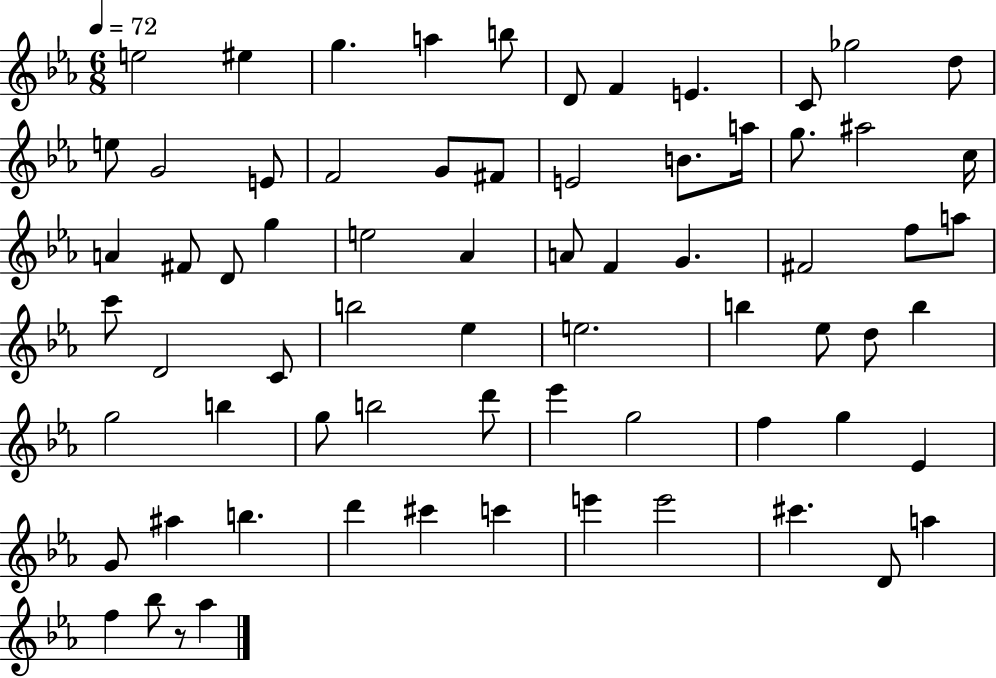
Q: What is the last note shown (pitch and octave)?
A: Ab5